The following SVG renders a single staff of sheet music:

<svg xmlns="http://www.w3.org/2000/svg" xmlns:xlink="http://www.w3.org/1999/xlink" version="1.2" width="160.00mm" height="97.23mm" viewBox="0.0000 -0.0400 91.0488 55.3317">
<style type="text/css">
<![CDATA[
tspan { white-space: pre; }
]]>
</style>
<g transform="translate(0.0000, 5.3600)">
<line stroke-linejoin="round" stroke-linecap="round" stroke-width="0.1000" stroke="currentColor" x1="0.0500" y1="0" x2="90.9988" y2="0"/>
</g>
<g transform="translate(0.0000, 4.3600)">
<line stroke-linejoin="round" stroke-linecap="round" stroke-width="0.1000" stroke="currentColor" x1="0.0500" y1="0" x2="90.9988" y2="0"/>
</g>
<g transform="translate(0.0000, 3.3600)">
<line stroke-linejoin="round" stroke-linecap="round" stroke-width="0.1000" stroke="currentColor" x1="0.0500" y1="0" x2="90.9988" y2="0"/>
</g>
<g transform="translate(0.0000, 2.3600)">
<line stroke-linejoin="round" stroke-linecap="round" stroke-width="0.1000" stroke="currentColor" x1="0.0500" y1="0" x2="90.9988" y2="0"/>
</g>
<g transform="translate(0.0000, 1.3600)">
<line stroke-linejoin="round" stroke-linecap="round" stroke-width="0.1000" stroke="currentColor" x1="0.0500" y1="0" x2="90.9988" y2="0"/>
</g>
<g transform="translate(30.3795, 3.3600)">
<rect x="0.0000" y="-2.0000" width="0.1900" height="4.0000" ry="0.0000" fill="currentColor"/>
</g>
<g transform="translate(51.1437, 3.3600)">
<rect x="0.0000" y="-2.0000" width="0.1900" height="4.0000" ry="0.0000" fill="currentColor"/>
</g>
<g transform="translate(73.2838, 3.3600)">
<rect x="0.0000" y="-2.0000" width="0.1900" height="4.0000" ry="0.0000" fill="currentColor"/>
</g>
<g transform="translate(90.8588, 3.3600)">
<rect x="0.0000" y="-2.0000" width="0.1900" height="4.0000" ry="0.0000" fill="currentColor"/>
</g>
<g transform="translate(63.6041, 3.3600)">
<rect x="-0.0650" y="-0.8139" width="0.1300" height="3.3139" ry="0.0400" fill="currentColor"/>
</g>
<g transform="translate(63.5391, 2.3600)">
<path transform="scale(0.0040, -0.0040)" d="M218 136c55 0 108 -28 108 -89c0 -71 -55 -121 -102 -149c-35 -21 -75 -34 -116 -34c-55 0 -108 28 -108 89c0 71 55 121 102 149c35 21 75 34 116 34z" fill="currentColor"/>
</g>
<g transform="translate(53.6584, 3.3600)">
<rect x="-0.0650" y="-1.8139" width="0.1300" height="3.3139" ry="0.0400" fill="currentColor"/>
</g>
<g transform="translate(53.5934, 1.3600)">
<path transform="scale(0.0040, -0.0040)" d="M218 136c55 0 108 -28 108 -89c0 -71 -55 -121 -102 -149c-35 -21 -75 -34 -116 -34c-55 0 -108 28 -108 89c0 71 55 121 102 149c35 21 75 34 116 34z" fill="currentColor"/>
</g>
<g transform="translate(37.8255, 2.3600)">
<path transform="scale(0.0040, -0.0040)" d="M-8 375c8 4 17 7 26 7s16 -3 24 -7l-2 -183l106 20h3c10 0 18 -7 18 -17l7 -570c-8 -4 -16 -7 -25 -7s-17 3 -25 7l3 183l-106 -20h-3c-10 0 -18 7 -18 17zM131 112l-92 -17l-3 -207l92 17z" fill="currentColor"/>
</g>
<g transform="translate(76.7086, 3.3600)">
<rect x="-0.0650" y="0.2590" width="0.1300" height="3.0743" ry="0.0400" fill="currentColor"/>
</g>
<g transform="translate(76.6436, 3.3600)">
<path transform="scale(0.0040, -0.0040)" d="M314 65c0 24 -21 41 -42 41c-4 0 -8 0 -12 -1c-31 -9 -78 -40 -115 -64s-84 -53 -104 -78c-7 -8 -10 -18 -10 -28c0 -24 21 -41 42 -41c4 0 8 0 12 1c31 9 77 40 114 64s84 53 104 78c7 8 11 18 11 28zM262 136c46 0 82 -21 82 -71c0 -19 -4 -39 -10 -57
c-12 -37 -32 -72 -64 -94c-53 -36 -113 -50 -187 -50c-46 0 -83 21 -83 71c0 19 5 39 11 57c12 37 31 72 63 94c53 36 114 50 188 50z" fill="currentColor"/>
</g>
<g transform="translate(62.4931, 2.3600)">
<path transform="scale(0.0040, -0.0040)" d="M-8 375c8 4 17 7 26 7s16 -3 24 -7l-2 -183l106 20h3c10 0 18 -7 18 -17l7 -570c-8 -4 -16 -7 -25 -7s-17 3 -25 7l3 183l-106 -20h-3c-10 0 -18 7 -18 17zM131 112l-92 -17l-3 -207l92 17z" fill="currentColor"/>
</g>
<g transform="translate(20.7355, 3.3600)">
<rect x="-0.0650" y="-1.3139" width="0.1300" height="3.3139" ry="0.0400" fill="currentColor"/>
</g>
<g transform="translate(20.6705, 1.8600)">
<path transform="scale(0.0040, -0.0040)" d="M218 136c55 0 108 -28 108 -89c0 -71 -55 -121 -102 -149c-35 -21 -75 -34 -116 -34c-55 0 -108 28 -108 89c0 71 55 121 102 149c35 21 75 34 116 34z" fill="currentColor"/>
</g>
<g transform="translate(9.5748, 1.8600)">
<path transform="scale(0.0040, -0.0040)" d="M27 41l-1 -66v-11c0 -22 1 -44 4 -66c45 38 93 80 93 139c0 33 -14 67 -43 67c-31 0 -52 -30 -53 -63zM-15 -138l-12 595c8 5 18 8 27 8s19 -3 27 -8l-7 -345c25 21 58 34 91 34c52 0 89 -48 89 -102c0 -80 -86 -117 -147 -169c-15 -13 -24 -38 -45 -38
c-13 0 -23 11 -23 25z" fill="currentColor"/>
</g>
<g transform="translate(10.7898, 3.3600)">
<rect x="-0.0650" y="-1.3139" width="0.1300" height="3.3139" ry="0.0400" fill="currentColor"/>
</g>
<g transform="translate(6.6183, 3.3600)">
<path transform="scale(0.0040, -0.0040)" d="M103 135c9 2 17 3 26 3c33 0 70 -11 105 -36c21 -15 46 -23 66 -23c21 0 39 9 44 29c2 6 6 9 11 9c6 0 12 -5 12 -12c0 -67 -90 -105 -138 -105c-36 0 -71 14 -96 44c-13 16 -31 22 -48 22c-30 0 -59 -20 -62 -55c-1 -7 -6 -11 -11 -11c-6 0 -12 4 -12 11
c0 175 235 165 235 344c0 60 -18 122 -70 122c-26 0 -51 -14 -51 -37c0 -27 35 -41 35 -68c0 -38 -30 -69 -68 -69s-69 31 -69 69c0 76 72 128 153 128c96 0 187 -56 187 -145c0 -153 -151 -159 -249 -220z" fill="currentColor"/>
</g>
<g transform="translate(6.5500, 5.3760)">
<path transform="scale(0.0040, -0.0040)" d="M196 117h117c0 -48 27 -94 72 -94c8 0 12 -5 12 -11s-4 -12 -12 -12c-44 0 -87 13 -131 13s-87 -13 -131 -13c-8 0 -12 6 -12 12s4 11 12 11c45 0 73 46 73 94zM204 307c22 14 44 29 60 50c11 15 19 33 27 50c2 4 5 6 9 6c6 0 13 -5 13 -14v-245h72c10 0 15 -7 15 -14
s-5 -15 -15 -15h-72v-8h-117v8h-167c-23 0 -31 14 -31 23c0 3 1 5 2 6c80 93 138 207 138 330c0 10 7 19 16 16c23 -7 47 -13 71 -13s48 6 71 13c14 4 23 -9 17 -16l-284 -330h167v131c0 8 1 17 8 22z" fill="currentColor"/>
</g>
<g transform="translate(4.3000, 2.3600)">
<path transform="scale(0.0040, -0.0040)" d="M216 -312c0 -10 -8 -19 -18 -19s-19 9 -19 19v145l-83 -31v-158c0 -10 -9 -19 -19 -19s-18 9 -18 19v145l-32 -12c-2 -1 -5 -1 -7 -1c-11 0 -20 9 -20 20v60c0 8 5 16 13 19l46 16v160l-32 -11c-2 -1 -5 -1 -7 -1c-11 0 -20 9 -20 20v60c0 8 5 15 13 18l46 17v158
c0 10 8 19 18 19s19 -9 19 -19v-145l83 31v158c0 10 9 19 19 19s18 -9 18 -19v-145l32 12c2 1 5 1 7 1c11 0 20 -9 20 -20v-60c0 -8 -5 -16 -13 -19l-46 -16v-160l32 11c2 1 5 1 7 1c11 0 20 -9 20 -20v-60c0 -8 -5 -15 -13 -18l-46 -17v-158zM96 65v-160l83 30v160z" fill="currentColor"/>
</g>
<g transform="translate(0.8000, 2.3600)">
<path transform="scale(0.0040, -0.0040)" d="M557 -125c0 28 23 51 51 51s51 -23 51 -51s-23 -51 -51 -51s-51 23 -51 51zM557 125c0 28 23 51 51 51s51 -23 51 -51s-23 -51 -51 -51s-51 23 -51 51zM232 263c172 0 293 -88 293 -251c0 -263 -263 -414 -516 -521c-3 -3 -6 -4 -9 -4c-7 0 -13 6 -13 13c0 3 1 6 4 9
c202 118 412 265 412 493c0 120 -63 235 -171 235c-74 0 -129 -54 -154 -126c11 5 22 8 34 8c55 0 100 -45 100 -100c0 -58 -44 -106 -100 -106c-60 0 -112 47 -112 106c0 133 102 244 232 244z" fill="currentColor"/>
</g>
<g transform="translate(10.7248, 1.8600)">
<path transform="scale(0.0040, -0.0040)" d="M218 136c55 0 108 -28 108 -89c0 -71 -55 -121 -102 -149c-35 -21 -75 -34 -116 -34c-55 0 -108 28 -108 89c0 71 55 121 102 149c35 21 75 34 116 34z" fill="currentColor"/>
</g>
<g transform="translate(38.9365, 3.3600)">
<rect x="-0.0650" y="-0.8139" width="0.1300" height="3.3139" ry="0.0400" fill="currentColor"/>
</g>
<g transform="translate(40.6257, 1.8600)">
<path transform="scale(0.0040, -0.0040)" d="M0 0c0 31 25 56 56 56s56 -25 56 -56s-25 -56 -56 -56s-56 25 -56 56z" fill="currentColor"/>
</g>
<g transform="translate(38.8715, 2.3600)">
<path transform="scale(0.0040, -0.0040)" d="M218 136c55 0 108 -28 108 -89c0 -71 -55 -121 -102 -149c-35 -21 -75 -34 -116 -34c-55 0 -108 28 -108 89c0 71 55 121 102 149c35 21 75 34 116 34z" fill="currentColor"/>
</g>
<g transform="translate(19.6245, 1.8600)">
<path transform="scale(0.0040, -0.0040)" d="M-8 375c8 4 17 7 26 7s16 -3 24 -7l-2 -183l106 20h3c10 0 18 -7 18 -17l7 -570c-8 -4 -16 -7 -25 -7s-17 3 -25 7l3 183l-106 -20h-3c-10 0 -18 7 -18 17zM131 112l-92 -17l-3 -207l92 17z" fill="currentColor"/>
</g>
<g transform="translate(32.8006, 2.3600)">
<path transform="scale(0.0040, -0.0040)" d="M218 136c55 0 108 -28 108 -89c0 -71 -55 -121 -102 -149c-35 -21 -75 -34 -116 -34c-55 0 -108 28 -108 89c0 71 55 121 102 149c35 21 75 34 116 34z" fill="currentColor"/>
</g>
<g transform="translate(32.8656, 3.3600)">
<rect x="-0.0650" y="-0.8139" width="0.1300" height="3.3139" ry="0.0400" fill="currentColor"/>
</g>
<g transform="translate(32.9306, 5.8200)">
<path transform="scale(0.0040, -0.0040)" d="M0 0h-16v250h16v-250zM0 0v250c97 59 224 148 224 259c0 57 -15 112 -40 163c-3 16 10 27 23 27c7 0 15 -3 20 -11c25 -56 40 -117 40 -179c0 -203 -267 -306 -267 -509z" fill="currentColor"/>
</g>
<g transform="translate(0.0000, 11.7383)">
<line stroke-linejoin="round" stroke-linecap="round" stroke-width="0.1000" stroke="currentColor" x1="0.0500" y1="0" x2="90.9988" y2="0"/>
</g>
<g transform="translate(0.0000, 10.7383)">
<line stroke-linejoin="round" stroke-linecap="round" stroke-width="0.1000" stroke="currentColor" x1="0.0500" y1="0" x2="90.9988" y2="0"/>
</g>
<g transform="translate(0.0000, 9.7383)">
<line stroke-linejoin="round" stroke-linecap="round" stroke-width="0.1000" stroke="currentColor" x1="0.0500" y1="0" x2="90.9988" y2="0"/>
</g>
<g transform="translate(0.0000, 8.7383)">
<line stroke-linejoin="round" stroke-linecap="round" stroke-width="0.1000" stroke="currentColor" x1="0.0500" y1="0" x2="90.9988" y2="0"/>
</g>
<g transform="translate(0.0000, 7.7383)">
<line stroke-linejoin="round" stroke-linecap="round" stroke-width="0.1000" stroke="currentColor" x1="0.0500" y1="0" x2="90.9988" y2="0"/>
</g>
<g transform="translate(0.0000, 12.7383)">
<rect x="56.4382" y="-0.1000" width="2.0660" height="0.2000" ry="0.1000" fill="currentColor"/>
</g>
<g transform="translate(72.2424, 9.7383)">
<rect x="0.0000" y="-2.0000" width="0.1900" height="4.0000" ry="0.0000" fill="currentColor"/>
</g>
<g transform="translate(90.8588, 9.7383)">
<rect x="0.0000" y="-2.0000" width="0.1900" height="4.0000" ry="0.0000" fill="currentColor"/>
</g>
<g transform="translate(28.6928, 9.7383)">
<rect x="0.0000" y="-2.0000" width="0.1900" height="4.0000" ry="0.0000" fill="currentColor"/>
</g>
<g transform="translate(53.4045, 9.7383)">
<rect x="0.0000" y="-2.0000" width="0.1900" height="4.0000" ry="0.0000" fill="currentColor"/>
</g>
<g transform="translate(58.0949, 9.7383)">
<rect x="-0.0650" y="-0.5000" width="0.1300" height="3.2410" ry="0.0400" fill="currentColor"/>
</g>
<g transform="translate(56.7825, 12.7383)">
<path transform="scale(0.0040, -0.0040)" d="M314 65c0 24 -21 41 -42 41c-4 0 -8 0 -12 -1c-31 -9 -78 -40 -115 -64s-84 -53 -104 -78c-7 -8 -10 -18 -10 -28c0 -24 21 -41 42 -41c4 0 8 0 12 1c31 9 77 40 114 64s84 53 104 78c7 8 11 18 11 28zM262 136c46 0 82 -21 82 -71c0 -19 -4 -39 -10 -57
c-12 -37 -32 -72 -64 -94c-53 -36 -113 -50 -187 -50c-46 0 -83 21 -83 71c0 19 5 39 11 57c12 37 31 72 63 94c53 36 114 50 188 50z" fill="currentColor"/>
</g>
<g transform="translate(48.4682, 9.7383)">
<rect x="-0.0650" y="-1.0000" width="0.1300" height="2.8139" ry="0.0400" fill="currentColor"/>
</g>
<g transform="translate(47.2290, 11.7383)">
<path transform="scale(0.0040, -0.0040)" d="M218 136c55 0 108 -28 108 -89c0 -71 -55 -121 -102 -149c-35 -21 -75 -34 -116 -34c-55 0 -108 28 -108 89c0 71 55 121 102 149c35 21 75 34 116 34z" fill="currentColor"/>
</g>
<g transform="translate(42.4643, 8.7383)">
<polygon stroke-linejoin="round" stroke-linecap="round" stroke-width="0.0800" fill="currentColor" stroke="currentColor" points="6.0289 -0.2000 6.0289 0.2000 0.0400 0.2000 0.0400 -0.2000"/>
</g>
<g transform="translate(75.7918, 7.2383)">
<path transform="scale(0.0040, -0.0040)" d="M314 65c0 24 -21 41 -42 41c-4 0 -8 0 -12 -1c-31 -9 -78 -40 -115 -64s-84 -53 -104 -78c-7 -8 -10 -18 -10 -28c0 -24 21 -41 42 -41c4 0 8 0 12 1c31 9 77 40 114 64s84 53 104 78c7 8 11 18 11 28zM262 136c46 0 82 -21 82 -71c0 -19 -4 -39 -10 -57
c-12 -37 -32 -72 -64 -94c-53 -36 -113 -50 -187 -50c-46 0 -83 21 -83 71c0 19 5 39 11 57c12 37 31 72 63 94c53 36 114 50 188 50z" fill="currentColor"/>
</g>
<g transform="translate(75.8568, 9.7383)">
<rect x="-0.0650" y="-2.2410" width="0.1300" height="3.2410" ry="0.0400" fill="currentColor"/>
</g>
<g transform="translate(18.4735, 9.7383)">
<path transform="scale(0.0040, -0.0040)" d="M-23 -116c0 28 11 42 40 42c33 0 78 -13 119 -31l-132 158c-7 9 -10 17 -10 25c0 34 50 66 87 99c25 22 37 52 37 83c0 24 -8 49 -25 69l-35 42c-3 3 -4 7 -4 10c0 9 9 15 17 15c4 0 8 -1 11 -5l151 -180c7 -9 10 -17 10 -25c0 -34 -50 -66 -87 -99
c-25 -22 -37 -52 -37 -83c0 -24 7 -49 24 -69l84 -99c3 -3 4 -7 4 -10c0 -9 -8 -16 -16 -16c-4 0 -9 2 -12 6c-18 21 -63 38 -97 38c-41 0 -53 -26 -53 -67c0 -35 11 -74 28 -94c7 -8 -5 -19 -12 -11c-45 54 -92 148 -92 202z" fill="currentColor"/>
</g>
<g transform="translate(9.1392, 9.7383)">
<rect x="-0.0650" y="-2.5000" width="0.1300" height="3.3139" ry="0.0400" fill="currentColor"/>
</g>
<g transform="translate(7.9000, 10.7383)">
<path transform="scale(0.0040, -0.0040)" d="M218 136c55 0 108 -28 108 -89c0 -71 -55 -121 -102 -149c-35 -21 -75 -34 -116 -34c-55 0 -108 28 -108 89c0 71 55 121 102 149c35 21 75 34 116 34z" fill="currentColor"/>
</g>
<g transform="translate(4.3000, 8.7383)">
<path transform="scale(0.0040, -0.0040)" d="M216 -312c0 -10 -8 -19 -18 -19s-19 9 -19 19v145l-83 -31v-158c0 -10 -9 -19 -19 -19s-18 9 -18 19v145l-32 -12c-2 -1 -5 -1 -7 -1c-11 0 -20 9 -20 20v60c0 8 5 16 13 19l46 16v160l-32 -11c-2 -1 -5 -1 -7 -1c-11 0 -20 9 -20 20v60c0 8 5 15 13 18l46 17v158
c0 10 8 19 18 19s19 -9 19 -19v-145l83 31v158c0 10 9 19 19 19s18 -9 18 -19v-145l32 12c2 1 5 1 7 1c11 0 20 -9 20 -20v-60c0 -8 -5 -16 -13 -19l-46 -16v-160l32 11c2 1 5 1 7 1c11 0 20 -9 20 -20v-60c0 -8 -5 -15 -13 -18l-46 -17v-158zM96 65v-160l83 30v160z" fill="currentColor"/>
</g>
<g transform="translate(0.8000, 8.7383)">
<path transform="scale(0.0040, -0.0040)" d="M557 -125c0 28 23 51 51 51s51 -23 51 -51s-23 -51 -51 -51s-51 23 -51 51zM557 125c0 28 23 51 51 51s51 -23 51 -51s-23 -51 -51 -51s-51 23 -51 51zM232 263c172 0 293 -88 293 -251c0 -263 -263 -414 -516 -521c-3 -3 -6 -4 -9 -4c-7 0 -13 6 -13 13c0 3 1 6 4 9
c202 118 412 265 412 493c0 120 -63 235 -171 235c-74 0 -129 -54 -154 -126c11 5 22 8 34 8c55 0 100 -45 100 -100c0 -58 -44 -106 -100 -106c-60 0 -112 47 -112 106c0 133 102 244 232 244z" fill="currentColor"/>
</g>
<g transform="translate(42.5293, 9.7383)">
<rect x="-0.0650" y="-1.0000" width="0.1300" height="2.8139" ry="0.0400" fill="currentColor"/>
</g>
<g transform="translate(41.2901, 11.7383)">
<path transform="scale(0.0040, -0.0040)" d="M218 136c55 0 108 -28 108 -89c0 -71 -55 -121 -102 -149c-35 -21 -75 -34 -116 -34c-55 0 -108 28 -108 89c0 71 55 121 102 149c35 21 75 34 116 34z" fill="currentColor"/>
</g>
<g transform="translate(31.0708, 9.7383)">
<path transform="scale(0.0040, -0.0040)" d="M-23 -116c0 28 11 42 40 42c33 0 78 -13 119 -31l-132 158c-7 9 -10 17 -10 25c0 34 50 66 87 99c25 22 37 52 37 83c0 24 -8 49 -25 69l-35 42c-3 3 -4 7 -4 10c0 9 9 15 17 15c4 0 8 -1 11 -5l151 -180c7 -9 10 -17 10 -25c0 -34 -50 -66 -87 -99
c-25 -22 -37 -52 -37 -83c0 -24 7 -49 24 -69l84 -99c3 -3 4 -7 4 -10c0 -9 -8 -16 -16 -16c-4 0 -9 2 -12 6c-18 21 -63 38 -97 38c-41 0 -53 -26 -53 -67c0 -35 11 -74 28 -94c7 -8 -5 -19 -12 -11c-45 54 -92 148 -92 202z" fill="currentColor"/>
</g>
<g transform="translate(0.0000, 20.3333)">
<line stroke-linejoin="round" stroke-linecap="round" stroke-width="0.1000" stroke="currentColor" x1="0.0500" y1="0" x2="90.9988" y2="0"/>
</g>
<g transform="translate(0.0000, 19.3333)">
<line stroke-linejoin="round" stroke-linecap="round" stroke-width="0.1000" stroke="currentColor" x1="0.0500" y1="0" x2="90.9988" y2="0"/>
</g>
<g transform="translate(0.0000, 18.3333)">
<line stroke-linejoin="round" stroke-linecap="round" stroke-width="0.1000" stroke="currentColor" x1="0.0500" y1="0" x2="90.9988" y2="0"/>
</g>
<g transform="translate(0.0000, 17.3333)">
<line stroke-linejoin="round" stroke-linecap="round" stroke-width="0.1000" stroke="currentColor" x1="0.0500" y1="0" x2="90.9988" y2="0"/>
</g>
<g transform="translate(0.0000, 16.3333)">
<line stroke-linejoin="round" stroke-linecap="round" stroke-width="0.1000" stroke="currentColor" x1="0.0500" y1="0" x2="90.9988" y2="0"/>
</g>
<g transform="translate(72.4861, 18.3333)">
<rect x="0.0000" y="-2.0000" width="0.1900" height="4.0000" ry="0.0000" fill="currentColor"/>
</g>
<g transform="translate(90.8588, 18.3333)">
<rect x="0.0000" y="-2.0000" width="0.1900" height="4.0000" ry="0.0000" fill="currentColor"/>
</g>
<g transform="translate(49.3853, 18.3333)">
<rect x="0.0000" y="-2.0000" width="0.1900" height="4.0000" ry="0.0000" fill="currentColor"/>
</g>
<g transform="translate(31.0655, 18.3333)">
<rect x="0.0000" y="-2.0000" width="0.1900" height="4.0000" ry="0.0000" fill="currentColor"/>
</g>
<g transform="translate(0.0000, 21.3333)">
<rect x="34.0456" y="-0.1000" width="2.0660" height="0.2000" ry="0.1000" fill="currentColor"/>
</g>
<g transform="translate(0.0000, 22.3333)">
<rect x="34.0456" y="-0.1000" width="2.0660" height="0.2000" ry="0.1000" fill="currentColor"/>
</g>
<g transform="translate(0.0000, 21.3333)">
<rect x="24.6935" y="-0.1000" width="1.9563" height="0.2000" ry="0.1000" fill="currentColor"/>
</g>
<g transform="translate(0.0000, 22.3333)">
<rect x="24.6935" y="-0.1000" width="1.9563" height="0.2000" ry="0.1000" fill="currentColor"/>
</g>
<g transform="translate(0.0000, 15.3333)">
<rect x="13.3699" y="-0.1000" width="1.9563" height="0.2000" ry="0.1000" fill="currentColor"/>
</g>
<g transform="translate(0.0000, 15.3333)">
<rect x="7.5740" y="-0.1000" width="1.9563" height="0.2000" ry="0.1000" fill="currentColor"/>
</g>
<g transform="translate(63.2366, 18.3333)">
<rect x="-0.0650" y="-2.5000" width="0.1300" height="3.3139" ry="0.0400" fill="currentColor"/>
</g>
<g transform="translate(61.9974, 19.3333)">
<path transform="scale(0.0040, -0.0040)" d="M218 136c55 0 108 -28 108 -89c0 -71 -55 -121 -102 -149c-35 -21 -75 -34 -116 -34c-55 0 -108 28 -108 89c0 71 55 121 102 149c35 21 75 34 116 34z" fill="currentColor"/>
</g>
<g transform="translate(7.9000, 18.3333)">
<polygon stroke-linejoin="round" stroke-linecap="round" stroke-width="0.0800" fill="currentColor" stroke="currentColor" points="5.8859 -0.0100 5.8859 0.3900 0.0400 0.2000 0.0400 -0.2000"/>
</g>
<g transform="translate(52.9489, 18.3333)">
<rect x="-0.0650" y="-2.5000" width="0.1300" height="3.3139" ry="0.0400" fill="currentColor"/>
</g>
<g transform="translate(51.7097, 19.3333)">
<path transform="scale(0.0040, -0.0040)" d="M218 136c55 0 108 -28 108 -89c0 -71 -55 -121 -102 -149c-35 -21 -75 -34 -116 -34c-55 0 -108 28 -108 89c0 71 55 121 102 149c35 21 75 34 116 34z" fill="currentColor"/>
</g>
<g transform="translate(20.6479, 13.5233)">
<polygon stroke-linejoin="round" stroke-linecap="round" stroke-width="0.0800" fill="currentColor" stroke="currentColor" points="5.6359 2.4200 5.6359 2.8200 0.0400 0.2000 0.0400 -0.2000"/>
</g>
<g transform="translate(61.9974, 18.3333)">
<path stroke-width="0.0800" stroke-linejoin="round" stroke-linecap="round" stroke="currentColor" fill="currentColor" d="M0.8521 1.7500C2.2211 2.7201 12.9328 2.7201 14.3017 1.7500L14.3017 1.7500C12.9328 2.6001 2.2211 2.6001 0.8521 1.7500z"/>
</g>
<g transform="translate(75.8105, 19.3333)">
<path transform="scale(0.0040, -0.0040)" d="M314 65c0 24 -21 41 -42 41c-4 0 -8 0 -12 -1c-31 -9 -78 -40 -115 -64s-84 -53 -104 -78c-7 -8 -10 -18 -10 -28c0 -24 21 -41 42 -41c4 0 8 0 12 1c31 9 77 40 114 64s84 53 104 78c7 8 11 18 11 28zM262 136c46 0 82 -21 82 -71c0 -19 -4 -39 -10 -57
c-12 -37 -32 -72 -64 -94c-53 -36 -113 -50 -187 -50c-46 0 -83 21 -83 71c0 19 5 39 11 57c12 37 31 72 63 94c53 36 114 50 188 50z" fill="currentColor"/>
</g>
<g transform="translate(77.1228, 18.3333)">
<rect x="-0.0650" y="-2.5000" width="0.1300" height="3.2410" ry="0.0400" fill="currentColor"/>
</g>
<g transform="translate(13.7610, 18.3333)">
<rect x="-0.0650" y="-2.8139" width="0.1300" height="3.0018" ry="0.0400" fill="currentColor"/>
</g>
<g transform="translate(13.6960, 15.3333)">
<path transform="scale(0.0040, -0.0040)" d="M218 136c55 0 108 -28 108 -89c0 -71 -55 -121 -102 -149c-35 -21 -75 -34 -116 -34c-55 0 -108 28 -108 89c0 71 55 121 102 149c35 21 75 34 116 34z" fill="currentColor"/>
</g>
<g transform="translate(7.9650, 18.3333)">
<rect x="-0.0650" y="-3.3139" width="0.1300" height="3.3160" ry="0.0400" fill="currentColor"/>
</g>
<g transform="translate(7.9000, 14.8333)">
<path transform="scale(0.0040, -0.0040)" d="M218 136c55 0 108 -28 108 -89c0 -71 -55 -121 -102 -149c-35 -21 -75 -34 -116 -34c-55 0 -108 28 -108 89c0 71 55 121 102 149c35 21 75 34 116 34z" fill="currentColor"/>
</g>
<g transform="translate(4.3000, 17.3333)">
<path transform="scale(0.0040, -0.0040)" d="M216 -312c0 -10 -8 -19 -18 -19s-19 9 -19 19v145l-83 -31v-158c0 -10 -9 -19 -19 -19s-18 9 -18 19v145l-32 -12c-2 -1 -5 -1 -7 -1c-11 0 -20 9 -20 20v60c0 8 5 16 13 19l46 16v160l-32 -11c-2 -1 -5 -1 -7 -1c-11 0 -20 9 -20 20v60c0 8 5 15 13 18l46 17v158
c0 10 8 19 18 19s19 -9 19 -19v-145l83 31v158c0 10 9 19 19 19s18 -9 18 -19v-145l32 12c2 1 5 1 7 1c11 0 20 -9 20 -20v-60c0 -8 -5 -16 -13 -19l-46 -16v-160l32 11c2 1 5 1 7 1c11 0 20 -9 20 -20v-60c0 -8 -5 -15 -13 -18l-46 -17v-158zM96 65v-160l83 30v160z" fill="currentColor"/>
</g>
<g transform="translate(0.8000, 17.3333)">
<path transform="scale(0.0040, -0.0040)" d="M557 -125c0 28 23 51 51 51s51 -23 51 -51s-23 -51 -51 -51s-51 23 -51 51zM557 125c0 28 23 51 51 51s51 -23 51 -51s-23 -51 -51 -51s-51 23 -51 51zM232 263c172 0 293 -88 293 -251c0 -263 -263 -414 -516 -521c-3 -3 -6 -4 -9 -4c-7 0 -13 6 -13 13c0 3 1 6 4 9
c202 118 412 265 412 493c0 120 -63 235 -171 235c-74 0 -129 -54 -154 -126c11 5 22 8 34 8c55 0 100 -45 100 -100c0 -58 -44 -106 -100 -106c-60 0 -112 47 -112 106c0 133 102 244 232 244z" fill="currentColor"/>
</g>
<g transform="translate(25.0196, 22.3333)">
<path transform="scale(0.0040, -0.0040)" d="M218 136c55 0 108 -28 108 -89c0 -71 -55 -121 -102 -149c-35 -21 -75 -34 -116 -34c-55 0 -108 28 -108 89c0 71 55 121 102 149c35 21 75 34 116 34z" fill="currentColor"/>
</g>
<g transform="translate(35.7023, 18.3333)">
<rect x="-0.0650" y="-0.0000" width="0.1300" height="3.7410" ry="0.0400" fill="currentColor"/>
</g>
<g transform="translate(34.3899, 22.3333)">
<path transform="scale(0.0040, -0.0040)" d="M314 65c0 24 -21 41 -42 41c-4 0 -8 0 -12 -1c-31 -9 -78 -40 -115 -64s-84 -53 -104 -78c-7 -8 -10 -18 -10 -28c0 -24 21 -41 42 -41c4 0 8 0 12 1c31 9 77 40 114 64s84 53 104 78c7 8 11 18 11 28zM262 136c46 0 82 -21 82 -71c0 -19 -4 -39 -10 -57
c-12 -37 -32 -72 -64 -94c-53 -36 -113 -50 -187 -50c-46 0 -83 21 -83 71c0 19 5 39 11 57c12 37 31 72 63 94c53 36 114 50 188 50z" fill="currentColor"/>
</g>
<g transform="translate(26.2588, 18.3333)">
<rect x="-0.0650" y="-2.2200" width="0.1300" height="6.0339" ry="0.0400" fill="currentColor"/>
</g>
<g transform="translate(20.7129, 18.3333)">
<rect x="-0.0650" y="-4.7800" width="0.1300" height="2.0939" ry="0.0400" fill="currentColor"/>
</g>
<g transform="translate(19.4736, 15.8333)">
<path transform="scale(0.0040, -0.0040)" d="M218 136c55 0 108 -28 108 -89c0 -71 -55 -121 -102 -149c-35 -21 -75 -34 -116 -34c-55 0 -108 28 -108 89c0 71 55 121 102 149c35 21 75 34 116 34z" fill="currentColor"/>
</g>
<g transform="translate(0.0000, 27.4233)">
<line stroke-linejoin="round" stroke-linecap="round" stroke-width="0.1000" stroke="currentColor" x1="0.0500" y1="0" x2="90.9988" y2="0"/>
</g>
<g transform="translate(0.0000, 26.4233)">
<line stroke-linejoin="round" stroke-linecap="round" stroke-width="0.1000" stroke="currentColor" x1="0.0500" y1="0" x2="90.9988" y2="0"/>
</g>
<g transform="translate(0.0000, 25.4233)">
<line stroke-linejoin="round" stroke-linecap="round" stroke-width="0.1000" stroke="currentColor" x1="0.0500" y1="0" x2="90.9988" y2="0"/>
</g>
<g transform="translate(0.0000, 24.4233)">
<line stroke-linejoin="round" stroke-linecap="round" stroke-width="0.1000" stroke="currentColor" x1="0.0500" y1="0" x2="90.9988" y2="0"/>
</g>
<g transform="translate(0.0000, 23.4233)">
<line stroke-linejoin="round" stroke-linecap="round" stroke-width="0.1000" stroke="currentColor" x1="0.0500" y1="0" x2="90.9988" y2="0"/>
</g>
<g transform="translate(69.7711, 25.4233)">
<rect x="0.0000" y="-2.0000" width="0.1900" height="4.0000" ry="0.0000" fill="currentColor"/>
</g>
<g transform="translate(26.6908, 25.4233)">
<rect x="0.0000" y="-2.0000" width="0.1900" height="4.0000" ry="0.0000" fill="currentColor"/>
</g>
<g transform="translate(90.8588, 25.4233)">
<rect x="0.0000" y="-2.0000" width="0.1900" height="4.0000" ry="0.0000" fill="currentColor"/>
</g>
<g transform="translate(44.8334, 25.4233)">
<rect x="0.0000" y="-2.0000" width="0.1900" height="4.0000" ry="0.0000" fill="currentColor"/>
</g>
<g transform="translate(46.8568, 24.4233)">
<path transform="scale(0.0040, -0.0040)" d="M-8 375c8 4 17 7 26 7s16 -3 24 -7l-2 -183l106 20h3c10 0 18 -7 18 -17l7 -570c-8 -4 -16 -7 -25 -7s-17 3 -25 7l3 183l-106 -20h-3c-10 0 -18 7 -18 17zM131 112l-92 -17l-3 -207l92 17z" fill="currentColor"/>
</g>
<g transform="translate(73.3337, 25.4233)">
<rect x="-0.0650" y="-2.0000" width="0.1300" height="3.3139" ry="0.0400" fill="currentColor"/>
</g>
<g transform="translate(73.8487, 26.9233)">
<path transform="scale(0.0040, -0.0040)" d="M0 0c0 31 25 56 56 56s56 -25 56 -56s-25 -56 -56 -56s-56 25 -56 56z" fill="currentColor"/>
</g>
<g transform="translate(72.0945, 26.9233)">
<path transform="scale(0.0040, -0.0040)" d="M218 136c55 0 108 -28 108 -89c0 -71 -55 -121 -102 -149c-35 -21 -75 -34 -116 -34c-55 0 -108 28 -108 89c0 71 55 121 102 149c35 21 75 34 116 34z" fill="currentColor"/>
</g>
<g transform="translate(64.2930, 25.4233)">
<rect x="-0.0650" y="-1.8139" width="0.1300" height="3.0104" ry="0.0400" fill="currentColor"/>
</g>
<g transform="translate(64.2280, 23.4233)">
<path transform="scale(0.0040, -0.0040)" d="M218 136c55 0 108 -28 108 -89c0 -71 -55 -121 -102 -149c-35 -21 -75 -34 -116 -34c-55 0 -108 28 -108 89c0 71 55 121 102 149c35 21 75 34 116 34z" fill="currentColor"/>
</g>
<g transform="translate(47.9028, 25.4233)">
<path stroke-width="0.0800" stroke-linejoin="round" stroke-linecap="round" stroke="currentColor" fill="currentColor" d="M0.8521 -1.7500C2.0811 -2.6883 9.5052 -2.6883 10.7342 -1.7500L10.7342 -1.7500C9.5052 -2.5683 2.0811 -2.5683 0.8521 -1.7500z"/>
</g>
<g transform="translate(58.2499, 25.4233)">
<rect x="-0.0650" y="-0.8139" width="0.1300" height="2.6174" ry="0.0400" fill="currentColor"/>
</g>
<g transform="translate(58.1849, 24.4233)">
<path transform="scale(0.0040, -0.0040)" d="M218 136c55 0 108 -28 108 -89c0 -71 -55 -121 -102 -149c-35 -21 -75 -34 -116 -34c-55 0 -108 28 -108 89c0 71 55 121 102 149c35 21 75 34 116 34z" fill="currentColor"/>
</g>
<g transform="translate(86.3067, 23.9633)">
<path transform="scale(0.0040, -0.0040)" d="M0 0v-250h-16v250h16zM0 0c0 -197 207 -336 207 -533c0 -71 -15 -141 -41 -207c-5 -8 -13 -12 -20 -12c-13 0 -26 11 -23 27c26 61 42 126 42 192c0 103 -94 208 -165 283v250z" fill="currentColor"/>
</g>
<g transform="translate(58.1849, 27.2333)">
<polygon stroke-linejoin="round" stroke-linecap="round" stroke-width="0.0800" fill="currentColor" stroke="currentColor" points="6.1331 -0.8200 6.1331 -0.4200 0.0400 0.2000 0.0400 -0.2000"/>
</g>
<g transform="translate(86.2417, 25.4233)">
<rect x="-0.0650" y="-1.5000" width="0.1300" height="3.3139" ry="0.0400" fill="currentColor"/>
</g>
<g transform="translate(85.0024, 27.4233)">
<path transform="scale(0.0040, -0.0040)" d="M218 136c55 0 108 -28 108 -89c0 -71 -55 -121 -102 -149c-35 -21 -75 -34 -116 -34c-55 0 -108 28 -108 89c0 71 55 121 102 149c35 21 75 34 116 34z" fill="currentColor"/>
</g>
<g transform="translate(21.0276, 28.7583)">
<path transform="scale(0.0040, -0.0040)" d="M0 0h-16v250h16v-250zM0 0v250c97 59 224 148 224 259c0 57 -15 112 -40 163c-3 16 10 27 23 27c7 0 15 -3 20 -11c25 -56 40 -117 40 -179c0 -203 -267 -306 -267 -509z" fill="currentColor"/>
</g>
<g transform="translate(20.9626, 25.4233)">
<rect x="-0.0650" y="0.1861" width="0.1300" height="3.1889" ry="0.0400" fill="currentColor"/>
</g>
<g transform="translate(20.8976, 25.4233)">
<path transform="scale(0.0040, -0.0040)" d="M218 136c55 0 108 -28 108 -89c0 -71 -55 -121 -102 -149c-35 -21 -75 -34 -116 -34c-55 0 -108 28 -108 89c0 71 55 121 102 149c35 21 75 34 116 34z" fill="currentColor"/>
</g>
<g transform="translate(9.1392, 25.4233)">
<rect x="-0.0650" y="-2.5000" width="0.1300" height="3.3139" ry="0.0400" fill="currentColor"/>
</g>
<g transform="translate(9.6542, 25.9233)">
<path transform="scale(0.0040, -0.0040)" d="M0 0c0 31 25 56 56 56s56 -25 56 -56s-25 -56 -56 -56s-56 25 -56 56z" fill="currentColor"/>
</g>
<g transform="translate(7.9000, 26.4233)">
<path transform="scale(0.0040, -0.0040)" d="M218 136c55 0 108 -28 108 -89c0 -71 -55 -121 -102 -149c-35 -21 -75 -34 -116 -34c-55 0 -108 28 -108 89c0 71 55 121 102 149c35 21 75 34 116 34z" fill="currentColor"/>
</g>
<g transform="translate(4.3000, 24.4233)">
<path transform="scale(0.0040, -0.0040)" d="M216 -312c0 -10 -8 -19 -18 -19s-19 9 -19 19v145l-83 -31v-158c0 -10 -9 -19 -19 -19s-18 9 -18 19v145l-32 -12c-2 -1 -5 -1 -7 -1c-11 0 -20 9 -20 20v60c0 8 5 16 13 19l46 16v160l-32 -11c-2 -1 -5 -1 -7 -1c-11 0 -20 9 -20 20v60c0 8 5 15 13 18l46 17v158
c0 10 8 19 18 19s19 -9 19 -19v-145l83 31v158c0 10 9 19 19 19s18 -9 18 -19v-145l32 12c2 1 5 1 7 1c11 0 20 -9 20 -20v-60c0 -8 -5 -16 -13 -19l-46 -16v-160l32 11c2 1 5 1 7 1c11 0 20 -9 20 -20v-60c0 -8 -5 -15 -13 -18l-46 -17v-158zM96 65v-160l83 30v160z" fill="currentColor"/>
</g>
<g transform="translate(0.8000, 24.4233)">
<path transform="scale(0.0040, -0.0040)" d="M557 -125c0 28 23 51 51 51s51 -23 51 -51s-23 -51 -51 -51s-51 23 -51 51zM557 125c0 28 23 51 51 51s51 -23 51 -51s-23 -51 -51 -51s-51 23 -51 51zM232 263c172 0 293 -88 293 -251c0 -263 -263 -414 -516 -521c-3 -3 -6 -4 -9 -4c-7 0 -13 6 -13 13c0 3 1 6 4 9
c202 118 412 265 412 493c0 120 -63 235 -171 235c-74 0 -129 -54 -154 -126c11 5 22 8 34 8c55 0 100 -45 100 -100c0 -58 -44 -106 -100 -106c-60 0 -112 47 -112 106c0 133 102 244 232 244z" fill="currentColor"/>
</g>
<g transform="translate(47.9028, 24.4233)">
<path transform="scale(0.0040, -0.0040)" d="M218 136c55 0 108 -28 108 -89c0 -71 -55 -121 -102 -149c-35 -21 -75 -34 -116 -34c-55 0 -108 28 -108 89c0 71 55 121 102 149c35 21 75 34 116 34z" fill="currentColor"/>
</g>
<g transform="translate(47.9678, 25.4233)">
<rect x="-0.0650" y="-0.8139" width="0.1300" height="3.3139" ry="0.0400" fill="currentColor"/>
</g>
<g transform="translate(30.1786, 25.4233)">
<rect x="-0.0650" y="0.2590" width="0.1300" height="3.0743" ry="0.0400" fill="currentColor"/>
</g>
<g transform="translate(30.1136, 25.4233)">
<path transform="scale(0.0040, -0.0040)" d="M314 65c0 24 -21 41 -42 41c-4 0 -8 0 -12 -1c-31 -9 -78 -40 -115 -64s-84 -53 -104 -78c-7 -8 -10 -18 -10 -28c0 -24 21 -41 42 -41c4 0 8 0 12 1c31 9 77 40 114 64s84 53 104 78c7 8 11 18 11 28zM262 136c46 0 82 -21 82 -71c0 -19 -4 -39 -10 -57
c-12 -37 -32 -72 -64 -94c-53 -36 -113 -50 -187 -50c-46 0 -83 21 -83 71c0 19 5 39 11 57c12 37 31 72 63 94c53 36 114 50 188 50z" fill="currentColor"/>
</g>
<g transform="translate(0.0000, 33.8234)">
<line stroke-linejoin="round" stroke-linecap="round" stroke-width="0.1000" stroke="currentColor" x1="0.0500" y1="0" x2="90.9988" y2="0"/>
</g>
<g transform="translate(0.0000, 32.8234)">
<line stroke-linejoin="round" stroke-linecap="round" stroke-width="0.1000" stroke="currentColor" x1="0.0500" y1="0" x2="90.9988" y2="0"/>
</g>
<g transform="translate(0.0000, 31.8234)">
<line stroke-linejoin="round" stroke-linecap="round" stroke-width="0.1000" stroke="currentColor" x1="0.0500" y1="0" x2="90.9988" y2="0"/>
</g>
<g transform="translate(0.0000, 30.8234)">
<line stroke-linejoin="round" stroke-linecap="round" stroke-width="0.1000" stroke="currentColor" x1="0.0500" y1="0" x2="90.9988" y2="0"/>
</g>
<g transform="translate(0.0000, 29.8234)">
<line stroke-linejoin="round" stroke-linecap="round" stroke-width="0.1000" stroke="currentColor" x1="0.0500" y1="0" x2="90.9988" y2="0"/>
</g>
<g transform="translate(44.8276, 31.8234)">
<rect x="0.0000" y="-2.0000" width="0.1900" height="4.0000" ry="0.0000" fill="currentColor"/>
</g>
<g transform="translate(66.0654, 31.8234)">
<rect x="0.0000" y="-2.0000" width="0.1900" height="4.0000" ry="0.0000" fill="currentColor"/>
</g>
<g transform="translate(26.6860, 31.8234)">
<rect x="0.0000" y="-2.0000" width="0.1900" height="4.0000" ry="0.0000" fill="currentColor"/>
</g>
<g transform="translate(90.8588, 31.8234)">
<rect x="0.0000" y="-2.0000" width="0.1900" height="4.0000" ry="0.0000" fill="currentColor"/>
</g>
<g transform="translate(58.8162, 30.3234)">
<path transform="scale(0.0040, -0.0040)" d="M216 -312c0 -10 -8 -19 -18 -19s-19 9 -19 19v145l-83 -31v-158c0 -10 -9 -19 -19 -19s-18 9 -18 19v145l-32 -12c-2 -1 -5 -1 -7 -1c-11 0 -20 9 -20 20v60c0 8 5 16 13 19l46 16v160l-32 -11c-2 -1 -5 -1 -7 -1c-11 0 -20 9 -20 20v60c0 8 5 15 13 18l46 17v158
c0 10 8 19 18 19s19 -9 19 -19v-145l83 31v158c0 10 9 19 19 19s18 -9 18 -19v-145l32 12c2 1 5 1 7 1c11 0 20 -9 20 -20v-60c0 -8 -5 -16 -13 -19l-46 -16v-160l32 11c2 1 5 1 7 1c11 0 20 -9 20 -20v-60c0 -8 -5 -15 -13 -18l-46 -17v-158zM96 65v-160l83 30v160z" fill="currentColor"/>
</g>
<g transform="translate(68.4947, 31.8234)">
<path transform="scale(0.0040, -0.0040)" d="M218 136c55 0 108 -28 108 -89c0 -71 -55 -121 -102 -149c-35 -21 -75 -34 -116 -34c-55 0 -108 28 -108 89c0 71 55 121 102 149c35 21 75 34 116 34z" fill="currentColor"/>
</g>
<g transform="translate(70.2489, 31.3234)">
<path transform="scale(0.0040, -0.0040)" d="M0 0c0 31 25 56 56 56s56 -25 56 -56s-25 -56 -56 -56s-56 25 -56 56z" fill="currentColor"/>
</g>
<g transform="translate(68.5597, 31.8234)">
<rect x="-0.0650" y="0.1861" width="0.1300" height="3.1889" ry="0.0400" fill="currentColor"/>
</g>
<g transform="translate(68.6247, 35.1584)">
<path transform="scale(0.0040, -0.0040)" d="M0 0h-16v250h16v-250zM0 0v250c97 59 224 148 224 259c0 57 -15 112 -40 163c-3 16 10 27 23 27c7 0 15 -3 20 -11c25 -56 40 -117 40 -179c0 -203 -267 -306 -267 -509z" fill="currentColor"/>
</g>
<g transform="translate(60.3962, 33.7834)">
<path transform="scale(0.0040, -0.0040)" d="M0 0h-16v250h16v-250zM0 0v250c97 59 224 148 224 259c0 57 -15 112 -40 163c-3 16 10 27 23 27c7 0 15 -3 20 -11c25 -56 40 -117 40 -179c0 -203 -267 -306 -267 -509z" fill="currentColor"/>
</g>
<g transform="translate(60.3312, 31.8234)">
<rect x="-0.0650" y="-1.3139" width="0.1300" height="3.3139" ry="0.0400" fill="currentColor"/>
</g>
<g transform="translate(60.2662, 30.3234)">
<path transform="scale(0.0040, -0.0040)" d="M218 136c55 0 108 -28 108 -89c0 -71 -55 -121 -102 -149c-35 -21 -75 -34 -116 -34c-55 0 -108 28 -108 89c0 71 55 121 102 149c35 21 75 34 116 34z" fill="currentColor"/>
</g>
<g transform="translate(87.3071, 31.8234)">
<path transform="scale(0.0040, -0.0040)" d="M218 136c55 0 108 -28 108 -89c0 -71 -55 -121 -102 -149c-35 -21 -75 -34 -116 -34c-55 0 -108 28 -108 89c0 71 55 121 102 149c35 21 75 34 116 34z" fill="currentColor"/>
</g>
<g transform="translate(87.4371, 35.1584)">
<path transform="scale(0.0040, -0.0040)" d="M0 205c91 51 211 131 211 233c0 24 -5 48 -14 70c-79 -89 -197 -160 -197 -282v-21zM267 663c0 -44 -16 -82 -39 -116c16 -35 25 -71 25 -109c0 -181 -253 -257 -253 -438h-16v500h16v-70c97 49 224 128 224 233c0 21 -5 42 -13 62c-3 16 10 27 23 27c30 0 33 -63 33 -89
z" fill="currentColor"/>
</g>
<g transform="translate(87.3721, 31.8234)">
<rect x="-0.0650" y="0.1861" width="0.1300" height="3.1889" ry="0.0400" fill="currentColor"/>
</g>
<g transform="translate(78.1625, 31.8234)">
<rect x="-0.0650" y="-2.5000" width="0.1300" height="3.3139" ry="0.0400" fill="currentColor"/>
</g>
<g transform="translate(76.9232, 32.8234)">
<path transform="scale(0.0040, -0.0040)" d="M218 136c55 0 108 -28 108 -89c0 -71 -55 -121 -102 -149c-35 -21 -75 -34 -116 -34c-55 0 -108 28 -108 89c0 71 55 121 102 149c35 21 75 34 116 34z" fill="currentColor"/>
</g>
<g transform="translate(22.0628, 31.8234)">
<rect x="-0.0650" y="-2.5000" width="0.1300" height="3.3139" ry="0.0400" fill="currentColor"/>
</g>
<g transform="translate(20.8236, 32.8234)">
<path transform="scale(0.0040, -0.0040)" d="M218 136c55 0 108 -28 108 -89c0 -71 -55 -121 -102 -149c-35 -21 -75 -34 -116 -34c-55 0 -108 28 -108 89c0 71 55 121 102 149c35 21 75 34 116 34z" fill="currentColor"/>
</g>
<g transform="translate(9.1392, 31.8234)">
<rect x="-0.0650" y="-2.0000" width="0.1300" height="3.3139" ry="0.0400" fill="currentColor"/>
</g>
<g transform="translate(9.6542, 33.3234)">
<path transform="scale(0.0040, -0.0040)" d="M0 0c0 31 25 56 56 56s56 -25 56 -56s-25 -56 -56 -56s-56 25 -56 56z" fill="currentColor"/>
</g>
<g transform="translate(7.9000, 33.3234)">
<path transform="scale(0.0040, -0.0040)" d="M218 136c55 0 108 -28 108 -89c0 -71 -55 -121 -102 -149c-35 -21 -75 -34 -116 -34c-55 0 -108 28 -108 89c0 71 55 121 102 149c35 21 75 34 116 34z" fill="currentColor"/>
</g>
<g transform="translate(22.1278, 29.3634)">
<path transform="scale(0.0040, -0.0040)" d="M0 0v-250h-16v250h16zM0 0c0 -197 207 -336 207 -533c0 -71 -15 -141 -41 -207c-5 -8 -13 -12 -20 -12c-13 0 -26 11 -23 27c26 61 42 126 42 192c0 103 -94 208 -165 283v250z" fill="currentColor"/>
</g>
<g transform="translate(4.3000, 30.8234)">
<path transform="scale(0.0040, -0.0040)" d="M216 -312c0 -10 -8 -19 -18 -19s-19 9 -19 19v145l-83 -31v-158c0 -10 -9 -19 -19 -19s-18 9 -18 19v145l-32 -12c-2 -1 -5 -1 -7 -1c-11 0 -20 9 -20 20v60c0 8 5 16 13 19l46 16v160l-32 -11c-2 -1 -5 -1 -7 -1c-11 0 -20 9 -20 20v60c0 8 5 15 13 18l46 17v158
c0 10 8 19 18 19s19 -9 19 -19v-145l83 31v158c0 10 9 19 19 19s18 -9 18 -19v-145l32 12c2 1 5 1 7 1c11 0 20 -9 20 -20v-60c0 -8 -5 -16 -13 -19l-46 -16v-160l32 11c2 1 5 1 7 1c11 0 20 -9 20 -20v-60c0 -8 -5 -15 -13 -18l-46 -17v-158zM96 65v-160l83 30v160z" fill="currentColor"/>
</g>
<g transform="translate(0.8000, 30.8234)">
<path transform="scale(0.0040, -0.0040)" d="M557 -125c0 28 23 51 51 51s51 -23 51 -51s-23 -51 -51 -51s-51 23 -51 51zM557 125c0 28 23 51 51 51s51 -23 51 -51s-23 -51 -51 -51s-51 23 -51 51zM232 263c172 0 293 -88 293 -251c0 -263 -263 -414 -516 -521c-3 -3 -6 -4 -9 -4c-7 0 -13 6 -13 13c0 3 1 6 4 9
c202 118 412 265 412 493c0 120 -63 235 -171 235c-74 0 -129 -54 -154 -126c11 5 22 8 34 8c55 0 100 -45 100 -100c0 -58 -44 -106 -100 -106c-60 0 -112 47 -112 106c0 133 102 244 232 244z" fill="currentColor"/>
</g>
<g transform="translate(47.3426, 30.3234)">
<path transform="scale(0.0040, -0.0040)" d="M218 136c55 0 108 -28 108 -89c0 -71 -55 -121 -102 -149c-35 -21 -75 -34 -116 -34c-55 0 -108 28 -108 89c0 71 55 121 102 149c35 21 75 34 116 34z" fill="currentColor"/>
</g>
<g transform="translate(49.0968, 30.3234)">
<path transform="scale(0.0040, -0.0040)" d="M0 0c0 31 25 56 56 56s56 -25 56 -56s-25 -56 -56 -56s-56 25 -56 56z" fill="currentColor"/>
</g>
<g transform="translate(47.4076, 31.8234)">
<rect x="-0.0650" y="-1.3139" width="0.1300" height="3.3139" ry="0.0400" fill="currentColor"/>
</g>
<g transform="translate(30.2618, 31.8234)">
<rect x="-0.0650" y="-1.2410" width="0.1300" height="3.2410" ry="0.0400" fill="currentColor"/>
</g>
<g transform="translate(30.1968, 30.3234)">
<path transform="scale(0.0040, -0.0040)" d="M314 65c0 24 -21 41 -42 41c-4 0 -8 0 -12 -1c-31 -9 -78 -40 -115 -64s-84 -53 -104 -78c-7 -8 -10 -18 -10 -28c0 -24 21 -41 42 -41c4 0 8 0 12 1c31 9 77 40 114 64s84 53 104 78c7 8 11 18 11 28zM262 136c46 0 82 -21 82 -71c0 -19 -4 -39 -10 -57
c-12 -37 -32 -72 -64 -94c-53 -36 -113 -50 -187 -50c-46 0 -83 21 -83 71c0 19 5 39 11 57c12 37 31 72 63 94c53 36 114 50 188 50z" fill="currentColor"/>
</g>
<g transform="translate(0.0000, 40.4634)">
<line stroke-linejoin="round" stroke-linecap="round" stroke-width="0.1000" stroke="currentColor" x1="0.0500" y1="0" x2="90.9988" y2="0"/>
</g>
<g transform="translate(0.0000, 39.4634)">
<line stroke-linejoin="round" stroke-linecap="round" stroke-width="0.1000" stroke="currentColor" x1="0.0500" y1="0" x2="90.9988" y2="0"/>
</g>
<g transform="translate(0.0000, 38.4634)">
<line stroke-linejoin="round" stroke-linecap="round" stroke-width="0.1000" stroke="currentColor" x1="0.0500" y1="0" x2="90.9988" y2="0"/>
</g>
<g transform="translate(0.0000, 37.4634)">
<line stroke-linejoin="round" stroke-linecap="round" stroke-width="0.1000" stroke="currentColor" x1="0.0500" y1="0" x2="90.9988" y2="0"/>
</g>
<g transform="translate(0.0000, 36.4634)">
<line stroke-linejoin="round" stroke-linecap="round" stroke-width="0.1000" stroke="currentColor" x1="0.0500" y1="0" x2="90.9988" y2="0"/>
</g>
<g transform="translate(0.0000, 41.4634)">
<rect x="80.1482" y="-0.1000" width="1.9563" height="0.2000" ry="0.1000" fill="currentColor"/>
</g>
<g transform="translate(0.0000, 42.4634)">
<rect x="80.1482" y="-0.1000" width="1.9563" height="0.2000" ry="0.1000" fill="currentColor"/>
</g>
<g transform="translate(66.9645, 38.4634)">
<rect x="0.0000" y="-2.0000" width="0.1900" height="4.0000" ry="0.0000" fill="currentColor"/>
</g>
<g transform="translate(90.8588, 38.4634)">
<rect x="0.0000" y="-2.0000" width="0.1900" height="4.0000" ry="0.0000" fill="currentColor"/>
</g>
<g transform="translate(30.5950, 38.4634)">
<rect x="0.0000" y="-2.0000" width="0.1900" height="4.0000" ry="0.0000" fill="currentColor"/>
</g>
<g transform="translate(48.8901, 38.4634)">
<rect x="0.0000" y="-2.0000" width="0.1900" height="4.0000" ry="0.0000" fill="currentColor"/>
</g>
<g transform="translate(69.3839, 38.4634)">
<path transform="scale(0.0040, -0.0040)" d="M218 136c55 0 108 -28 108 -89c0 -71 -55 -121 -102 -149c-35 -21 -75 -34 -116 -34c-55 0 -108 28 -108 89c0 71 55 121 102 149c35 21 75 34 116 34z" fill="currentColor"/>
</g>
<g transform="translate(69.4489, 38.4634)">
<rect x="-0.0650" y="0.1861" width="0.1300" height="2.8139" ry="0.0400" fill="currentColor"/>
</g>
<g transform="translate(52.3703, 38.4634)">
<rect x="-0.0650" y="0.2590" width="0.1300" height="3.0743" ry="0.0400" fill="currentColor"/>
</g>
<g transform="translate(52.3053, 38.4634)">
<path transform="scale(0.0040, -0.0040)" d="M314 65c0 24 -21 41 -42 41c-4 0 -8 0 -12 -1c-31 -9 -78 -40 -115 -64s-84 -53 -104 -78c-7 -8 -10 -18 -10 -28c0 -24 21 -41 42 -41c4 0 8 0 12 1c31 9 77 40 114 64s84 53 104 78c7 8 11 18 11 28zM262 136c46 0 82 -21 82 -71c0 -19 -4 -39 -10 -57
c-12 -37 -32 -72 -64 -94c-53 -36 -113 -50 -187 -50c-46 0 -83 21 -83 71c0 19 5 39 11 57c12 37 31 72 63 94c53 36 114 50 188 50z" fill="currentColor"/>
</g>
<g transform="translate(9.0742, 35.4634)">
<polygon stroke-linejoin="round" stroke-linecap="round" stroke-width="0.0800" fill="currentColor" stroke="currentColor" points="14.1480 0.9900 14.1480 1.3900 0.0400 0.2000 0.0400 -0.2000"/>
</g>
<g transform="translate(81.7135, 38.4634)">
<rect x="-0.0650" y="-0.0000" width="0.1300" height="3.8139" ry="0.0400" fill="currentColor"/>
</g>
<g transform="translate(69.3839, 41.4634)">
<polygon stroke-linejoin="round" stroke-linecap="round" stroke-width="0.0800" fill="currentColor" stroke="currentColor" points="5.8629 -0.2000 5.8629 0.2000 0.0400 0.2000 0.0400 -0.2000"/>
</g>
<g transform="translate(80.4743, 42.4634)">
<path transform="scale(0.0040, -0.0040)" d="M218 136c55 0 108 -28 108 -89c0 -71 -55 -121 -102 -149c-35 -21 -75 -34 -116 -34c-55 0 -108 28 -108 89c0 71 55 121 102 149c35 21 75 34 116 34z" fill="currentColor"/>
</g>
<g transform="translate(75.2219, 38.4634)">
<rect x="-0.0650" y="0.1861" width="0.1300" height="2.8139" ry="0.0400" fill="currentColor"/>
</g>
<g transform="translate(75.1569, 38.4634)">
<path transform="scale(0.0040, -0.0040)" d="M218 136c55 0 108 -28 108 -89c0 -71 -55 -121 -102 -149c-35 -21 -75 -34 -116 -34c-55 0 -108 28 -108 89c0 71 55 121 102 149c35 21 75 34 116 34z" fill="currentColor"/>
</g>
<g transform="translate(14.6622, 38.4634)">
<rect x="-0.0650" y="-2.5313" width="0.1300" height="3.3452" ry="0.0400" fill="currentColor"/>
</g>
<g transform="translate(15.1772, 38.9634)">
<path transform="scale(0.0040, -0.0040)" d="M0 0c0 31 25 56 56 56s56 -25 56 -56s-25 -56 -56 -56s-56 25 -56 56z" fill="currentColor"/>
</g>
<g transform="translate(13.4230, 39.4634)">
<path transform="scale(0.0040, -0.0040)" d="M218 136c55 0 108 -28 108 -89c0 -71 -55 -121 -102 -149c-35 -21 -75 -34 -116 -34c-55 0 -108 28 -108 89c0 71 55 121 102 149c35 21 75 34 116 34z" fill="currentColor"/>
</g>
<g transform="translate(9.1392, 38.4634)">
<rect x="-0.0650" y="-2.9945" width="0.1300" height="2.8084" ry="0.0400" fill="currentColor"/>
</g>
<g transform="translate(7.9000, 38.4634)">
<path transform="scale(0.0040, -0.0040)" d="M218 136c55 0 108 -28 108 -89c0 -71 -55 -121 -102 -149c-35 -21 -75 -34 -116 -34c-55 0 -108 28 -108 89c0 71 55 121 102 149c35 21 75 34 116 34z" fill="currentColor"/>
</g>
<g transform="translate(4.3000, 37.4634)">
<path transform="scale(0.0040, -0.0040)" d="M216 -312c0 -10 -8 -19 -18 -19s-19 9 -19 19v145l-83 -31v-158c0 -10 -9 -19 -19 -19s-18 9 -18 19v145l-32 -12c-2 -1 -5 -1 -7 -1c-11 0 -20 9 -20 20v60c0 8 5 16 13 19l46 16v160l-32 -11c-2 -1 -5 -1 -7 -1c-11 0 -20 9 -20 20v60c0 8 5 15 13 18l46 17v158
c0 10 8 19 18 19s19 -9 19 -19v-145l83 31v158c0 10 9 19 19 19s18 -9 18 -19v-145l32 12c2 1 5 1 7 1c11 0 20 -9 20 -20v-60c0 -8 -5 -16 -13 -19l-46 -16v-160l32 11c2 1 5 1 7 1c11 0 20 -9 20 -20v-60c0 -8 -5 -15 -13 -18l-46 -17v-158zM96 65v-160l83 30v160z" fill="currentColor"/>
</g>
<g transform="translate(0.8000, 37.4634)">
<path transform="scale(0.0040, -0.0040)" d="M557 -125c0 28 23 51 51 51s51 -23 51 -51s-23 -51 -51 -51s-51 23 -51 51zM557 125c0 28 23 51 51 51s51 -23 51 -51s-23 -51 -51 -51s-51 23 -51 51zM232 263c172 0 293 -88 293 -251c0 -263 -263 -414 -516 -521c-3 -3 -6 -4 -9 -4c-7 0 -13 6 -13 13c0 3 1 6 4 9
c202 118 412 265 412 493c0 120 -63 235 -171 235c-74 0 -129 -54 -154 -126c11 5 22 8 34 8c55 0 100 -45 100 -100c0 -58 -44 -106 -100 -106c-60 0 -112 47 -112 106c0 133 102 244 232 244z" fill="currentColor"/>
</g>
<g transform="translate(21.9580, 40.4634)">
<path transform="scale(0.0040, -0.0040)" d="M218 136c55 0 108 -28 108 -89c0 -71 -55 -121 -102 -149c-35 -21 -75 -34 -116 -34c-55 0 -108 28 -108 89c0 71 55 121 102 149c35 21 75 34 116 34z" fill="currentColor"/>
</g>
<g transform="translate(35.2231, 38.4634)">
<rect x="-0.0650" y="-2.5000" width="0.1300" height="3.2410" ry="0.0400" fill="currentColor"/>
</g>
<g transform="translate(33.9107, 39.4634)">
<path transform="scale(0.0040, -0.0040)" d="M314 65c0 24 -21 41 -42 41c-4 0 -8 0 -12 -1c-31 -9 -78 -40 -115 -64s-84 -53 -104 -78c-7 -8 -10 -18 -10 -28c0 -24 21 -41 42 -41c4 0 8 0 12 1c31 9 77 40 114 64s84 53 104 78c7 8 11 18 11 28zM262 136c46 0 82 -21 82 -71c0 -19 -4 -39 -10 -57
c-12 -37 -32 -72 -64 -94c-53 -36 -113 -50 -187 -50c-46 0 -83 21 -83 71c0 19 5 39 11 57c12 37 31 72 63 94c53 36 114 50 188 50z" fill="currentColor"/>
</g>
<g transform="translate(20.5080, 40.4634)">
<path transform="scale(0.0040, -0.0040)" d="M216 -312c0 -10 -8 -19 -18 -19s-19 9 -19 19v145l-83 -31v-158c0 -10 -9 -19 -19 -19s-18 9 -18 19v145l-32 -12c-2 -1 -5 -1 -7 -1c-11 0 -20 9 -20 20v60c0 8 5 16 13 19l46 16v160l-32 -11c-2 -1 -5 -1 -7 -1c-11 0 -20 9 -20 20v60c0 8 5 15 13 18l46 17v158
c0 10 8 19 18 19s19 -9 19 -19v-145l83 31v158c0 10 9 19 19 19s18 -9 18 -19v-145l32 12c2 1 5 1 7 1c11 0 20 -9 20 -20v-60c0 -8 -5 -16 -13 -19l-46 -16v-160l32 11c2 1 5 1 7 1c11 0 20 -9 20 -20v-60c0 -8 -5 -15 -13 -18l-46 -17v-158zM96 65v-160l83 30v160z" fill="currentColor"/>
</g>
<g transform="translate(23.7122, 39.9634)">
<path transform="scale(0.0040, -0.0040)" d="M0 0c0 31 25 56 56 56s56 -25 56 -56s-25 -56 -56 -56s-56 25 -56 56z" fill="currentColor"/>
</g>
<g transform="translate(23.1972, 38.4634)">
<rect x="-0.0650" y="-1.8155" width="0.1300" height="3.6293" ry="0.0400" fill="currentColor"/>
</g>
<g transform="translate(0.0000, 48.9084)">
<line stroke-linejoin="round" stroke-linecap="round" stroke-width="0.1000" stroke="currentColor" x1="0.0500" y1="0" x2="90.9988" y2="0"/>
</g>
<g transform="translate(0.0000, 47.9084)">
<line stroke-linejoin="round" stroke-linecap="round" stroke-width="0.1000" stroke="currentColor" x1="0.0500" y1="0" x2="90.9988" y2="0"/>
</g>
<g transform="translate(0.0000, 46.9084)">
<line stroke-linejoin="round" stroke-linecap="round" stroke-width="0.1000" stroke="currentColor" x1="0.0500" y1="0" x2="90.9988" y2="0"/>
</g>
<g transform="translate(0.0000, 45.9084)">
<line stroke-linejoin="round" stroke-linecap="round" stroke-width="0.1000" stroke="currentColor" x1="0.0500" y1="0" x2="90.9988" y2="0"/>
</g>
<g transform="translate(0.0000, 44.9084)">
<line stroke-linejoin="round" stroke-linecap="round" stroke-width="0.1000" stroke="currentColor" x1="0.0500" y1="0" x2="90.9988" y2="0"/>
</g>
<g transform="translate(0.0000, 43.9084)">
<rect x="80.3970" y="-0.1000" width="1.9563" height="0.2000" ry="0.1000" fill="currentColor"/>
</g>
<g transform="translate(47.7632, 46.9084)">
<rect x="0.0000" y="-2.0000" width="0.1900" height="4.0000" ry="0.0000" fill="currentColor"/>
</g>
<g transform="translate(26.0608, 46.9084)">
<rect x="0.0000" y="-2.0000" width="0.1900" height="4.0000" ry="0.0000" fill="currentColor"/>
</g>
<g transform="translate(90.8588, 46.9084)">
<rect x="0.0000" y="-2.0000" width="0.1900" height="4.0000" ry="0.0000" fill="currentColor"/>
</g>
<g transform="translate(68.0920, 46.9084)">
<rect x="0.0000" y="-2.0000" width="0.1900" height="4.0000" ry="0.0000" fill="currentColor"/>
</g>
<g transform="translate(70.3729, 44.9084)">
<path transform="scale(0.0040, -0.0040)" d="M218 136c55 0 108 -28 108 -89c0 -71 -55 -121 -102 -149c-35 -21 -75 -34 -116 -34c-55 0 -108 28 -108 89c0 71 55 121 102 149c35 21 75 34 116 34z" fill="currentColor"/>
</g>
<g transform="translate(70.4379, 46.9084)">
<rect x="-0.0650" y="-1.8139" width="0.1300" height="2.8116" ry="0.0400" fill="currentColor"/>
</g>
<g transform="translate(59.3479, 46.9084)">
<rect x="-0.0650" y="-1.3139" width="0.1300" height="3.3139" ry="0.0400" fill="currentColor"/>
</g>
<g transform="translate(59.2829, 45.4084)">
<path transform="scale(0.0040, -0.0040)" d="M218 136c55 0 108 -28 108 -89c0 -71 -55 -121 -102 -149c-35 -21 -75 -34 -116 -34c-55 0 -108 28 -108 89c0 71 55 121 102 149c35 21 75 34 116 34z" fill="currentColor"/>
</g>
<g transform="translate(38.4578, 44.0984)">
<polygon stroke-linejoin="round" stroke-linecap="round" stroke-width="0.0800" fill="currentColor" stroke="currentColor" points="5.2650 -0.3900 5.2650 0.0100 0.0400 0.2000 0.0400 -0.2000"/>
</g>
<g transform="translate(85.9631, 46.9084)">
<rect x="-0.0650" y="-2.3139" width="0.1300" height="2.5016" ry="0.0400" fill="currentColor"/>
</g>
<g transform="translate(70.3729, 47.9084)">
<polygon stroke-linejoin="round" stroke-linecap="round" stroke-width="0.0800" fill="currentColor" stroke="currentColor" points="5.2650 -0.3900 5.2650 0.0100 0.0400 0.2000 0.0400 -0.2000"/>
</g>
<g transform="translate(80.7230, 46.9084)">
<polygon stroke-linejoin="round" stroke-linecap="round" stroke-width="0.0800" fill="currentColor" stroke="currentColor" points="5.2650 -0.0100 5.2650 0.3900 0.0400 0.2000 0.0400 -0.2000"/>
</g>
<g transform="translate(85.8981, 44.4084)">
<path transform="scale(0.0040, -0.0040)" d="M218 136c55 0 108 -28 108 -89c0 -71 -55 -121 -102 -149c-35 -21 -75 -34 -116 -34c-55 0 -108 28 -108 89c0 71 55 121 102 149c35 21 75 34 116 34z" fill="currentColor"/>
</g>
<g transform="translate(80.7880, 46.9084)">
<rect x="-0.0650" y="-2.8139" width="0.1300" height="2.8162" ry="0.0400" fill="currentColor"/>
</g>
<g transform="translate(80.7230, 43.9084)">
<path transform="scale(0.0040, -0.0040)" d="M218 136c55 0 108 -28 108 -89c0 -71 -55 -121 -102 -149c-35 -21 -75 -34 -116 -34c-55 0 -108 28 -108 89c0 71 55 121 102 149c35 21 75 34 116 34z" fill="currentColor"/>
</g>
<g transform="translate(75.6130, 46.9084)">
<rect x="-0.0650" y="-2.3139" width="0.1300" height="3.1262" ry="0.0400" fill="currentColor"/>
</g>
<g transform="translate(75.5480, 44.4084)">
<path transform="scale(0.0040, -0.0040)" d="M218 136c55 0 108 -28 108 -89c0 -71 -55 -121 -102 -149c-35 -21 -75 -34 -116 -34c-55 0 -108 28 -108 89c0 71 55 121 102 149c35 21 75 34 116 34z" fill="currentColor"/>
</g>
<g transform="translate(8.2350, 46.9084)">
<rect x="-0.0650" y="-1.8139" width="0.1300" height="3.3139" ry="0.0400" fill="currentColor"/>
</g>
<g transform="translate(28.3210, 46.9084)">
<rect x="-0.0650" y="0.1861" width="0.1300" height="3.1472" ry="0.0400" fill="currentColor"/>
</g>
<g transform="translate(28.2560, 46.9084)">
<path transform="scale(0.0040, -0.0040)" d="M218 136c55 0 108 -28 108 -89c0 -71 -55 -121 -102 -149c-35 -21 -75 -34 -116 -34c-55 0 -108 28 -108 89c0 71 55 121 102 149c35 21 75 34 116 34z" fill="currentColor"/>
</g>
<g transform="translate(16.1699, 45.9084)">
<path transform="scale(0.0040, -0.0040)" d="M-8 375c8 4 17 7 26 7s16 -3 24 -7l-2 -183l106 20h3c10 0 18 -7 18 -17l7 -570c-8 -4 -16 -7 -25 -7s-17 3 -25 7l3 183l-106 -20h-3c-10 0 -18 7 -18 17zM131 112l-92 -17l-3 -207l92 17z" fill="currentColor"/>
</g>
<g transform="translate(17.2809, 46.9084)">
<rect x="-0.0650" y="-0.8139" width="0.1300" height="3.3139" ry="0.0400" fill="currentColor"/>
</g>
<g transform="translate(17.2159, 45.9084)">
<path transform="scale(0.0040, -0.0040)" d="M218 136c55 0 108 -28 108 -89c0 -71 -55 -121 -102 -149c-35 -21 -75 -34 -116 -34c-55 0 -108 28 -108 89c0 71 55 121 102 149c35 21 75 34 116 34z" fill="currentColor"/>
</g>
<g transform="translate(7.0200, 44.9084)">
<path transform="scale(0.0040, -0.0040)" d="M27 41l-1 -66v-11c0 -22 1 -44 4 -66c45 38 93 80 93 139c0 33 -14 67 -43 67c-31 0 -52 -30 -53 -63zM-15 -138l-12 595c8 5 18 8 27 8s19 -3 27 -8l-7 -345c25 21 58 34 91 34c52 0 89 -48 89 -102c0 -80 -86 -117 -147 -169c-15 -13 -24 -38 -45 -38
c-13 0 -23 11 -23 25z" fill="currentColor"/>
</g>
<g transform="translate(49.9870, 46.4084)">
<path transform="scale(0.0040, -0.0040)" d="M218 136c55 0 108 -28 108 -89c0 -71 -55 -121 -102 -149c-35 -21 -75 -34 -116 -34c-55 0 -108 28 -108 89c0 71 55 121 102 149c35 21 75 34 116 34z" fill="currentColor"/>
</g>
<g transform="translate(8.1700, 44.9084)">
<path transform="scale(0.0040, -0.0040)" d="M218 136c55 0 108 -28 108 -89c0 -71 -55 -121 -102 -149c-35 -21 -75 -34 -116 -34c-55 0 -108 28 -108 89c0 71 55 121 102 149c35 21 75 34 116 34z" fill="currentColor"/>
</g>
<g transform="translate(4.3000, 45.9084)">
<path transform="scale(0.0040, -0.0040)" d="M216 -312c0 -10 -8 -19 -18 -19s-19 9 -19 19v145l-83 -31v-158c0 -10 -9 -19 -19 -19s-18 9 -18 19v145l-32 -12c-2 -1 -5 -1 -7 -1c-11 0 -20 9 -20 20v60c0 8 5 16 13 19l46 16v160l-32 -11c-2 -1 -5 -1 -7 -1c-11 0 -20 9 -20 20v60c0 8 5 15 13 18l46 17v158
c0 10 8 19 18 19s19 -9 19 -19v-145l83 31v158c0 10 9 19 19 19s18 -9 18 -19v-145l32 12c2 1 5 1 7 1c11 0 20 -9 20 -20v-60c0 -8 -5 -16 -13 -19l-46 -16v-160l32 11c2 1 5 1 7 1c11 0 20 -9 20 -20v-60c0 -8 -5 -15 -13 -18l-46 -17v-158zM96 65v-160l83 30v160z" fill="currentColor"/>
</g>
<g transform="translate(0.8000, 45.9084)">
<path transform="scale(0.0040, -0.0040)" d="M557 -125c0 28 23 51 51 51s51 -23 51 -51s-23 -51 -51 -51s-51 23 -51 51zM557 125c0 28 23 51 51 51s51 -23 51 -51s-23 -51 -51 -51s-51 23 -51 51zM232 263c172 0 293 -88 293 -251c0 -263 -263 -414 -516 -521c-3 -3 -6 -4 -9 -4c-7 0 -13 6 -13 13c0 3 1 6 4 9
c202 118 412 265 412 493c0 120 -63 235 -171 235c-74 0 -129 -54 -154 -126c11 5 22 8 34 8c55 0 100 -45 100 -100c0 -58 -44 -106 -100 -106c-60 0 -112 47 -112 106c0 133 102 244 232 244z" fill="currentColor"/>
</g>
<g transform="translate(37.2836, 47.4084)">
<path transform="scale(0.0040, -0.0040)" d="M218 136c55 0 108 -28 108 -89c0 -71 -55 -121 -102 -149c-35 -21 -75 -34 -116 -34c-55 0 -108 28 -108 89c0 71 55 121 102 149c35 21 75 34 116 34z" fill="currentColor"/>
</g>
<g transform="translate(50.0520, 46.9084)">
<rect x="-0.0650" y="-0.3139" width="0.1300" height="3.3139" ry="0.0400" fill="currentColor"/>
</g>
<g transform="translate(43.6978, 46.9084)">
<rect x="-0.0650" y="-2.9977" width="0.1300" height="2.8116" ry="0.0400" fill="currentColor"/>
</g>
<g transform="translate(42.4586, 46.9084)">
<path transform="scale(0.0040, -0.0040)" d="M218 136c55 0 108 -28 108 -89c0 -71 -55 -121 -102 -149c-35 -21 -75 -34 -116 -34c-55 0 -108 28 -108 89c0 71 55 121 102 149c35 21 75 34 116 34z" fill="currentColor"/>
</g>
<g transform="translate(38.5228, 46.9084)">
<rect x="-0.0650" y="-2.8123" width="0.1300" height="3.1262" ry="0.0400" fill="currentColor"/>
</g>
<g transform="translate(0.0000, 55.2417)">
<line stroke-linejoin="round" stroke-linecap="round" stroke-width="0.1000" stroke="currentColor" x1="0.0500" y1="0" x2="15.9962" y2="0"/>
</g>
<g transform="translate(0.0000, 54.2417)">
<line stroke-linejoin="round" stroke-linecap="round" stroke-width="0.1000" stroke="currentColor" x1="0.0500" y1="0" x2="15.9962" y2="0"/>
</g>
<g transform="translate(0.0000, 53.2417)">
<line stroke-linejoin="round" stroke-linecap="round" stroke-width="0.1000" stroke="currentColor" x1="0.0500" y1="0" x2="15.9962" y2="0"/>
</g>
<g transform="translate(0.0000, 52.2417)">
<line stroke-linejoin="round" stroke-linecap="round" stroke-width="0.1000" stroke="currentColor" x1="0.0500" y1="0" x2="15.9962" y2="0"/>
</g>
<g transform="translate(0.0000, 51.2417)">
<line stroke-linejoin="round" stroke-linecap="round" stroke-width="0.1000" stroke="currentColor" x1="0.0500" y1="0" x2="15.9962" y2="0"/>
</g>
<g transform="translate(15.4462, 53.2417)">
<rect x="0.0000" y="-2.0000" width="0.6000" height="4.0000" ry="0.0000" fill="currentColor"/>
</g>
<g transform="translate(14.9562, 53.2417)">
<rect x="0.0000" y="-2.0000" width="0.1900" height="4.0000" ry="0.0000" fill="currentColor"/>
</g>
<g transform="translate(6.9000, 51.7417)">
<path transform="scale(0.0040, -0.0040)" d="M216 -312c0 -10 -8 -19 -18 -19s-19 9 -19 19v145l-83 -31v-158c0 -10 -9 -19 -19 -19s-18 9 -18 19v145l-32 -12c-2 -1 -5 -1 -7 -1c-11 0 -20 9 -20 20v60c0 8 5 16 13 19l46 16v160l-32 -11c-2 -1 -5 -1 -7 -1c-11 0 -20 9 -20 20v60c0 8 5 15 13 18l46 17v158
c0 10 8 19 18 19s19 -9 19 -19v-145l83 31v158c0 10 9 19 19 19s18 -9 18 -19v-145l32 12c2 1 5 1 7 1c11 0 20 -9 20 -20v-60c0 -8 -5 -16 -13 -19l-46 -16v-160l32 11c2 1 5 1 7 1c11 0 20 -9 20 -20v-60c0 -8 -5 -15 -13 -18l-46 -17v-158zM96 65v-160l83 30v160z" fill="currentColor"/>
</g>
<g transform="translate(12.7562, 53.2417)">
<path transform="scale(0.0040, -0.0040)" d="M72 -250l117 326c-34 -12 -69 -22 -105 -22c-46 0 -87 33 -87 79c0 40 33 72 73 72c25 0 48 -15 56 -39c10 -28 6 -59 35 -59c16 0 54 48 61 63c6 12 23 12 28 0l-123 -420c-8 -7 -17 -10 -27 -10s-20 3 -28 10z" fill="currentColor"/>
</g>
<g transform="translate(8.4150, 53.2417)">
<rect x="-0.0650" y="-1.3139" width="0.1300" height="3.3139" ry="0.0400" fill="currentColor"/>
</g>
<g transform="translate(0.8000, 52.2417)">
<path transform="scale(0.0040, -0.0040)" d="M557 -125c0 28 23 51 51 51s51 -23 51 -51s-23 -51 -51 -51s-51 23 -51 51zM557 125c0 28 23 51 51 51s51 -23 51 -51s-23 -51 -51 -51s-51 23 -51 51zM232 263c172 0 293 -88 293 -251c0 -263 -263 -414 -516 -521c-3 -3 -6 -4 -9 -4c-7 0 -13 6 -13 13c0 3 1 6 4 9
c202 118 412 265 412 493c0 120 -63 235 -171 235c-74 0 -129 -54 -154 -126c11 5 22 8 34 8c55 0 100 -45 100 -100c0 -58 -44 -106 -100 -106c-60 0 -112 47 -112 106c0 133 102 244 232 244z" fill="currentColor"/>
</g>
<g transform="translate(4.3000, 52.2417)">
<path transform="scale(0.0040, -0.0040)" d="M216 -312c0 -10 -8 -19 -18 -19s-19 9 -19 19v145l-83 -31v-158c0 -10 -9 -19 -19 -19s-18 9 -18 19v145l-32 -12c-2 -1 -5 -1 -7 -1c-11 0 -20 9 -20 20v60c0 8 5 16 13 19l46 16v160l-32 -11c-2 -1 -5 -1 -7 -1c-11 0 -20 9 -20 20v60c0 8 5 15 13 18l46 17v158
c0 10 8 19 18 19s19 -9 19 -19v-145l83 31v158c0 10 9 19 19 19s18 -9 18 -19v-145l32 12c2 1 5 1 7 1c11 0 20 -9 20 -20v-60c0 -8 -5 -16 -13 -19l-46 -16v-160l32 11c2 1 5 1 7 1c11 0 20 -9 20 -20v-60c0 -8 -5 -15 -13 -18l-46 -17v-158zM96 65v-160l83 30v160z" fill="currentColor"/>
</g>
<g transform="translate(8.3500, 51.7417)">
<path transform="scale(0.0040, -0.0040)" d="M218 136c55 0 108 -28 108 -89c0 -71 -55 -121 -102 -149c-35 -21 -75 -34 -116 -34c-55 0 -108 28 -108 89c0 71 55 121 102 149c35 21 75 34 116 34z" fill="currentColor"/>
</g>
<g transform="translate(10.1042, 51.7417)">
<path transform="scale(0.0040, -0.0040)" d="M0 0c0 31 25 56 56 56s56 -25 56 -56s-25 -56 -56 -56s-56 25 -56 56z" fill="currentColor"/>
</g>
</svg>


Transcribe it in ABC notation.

X:1
T:
M:2/4
L:1/8
K:G clef=bass
_G,2 =G,2 | F, =F,3 | A,2 =F,2 | D,4 |
B,,2 z2 | z2 G,, G,, | E,,4 | B,4 |
D C B, C,, | C,,4 | B,,2 B,,2- | B,,4 |
B,,3 D, | D,4 | =F,2- =F, A, | A,,3 G,, |
A,,3 B,, | G,4 | G,3 ^G, | D,3/2 B,,2 D,/2 |
D, B,,3/2 ^G,,3/2 | B,,4 | D,4 | D, D, C,,2 |
_A,2 =F,2 | D,2 C, D, | E,2 G,2 | A, B, C B, |
^G,3 z |]